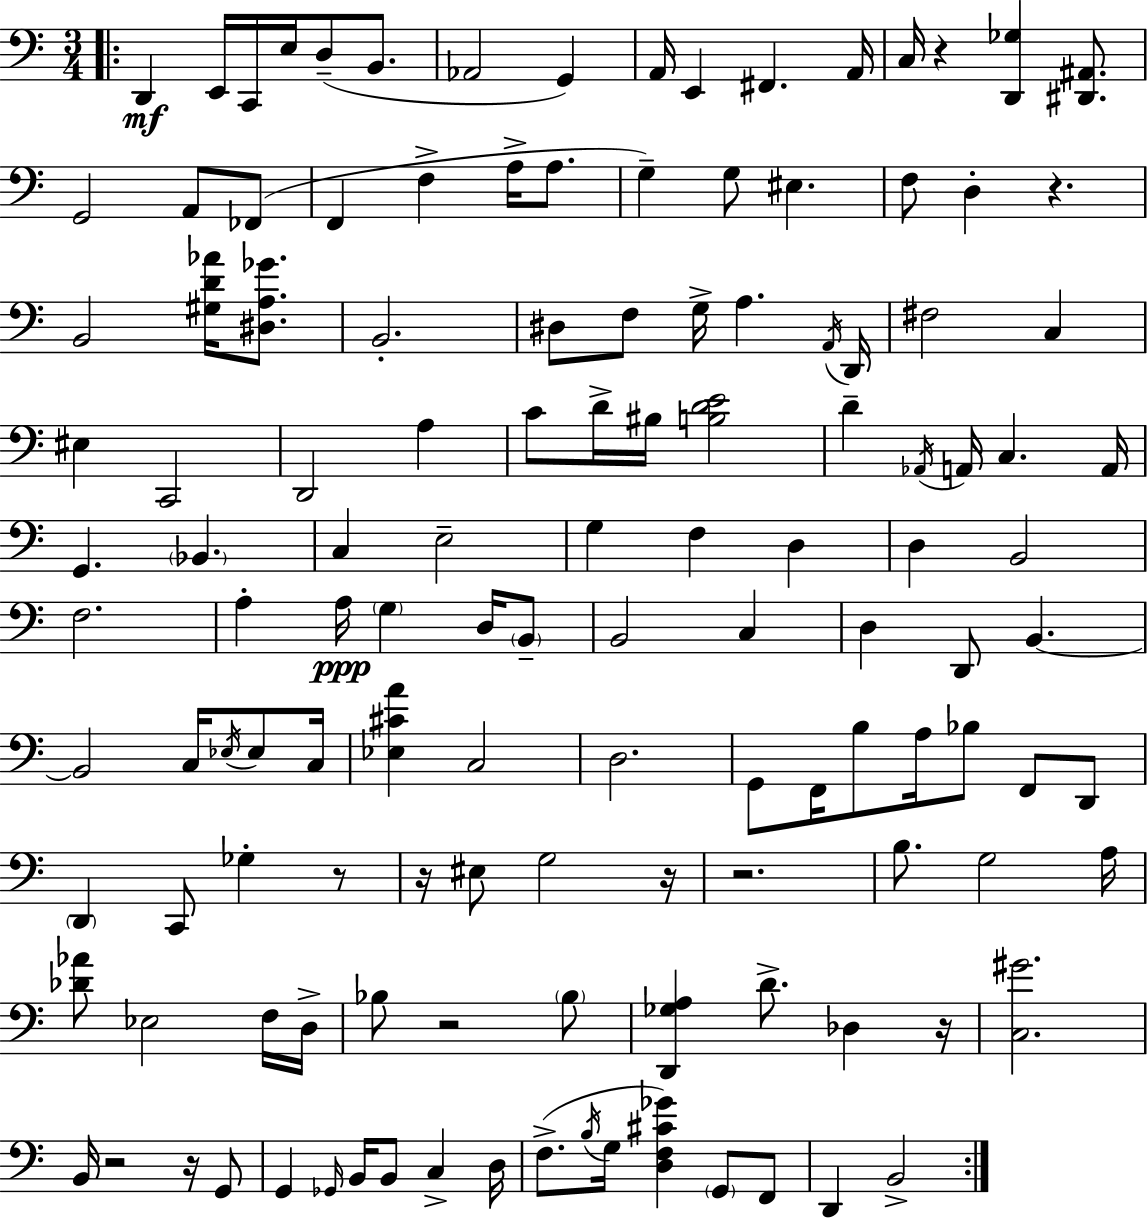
{
  \clef bass
  \numericTimeSignature
  \time 3/4
  \key a \minor
  \repeat volta 2 { \bar ".|:" d,4\mf e,16 c,16 e16 d8--( b,8. | aes,2 g,4) | a,16 e,4 fis,4. a,16 | c16 r4 <d, ges>4 <dis, ais,>8. | \break g,2 a,8 fes,8( | f,4 f4-> a16-> a8. | g4--) g8 eis4. | f8 d4-. r4. | \break b,2 <gis d' aes'>16 <dis a ges'>8. | b,2.-. | dis8 f8 g16-> a4. \acciaccatura { a,16 } d,16 | fis2 c4 | \break eis4 c,2 | d,2 a4 | c'8 d'16-> bis16 <b d' e'>2 | d'4-- \acciaccatura { aes,16 } a,16 c4. a,16 | \break g,4. \parenthesize bes,4. | c4 e2-- | g4 f4 d4 | d4 b,2 | \break f2. | a4-. a16\ppp \parenthesize g4 d16 \parenthesize b,8-- | b,2 c4 | d4 d,8 b,4.~ | \break b,2 c16 \acciaccatura { ees16 } ees8 c16 | <ees cis' a'>4 c2 | d2. | g,8 f,16 b8 a16 bes8 f,8 d,8 | \break \parenthesize d,4 c,8 ges4-. r8 | r16 eis8 g2 r16 | r2. | b8. g2 a16 | \break <des' aes'>8 ees2 f16 d16-> | bes8 r2 \parenthesize bes8 | <d, ges a>4 d'8.-> des4 r16 | <c gis'>2. | \break b,16 r2 r16 g,8 | g,4 \grace { ges,16 } b,16 b,8 c4-> d16 | f8.->( \acciaccatura { b16 } g16 <d f cis' ges'>4) \parenthesize g,8 f,8 | d,4 b,2-> | \break }
}